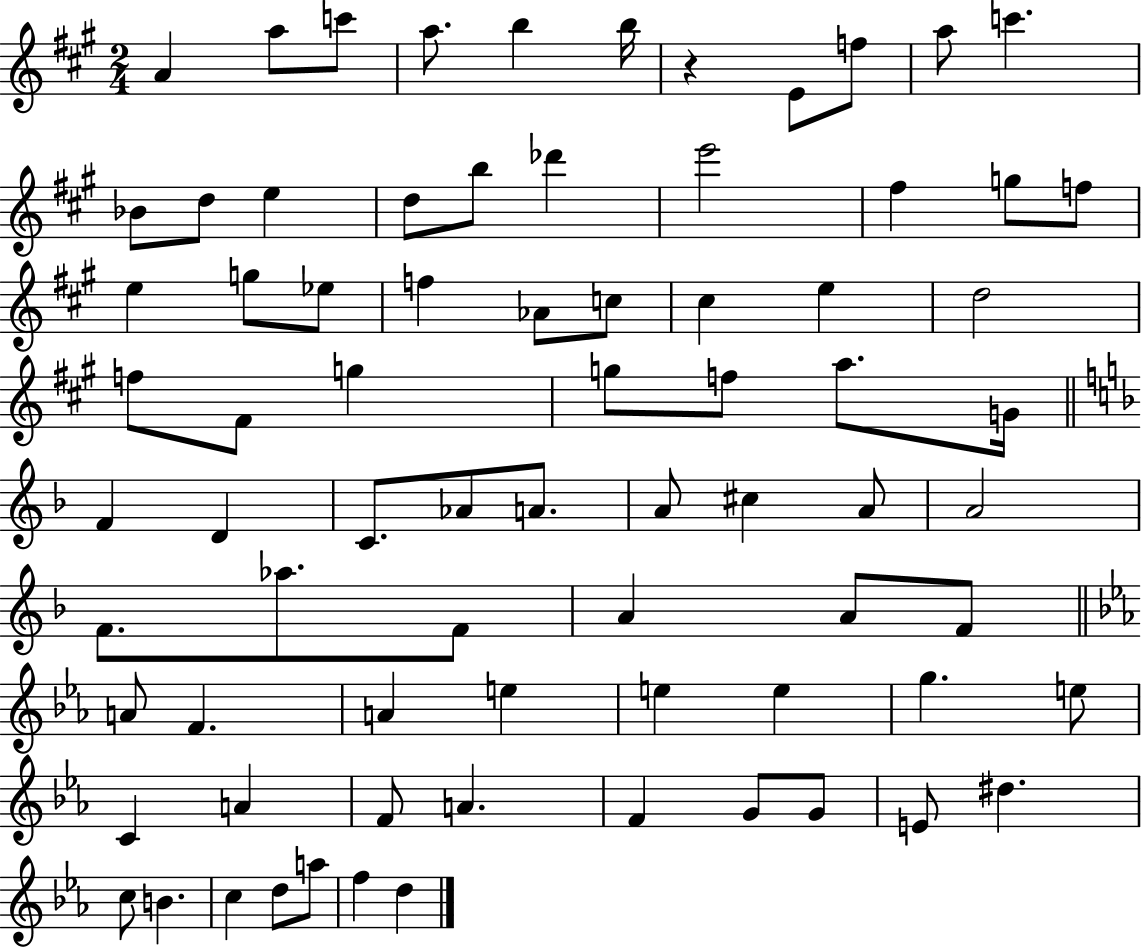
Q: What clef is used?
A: treble